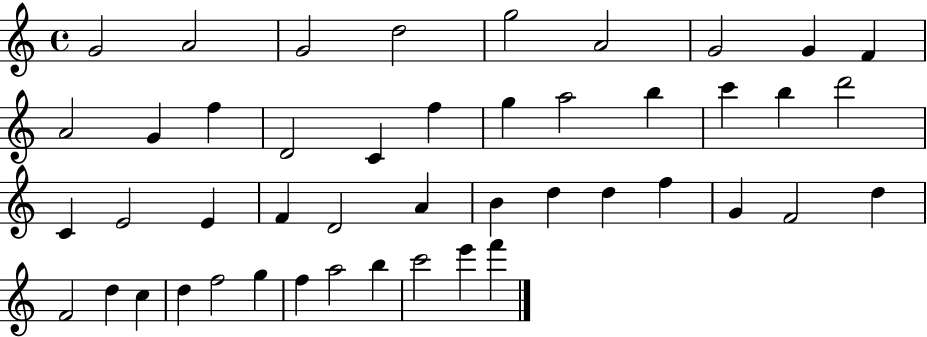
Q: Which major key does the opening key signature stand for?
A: C major